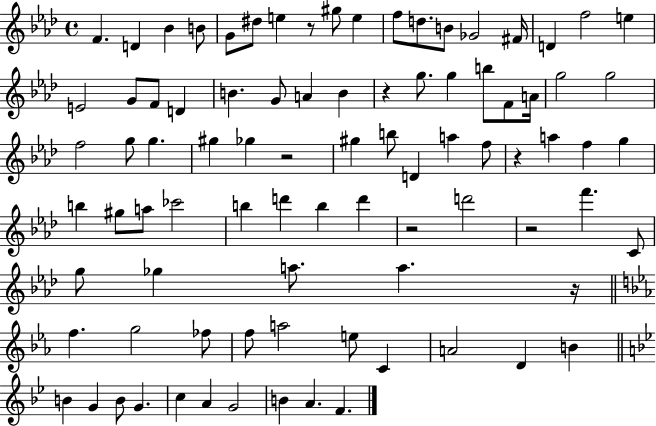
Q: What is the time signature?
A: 4/4